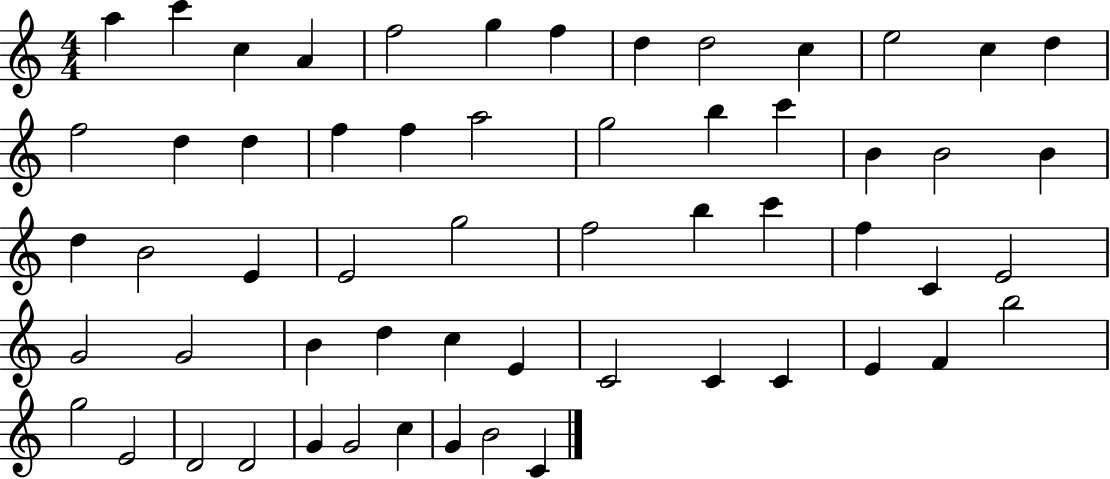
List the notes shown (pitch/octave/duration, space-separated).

A5/q C6/q C5/q A4/q F5/h G5/q F5/q D5/q D5/h C5/q E5/h C5/q D5/q F5/h D5/q D5/q F5/q F5/q A5/h G5/h B5/q C6/q B4/q B4/h B4/q D5/q B4/h E4/q E4/h G5/h F5/h B5/q C6/q F5/q C4/q E4/h G4/h G4/h B4/q D5/q C5/q E4/q C4/h C4/q C4/q E4/q F4/q B5/h G5/h E4/h D4/h D4/h G4/q G4/h C5/q G4/q B4/h C4/q